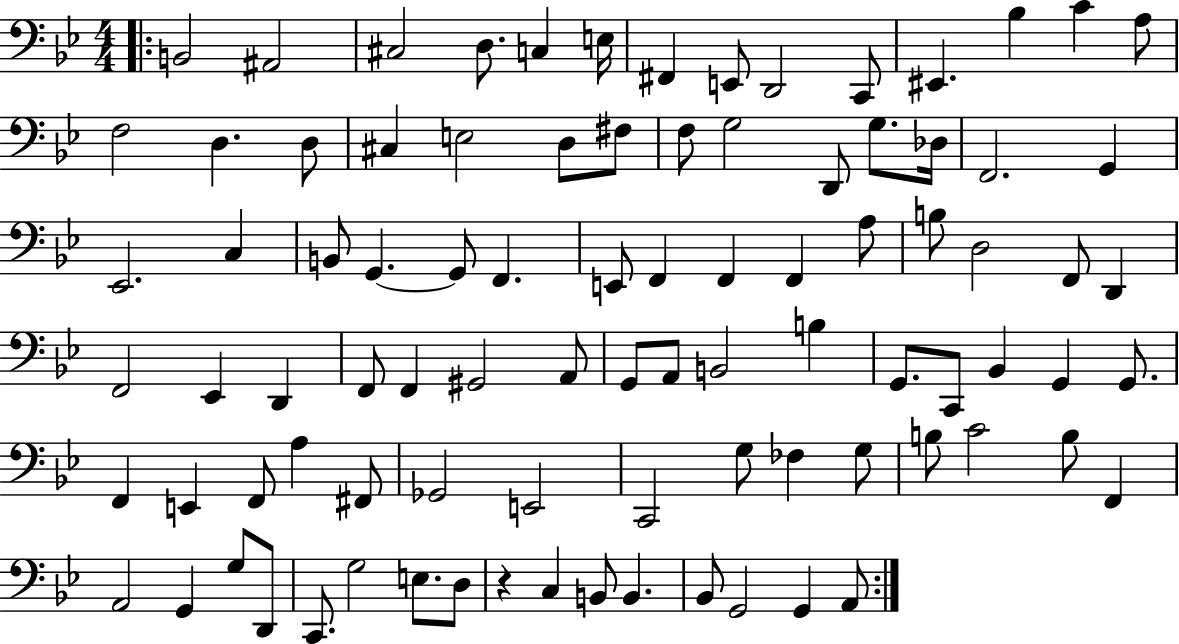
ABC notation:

X:1
T:
M:4/4
L:1/8
K:Bb clef=bass
|: =B,,4 ^A,,4 | ^C,4 D,3/2 =C,2 =E,/2 | ^F,,2 =E,, D,,4 C,, | ^E,,3 B,2 C2 A, |
F,4 D,3 D, | ^C,2 =E,4 D, ^F, | F, G,4 D,, G,3/2 _D,/2 | F,,6 G,,2 |
E,,6 C,2 | =B,, G,,3- G,, F,,3 | =E,, F,,2 F,,2 F,,2 A, | =B, D,4 F,, D,,2 |
F,,4 E,,2 D,,2 | F,, F,,2 ^G,,4 A,, | G,, A,, =B,,4 =B,2 | G,,3/2 C,, B,,2 G,,2 G,,3/2 |
F,,2 =E,,2 F,, A,2 ^F,, | _G,,4 =E,,4 | C,,4 G, _F,2 G, | =B, C4 =B, F,,2 |
A,,4 G,,2 G, D,, | C,,3/2 G,4 =E,3/2 D, | z2 C,2 =B,, =B,,3 | B,, G,,4 G,,2 A,, :|